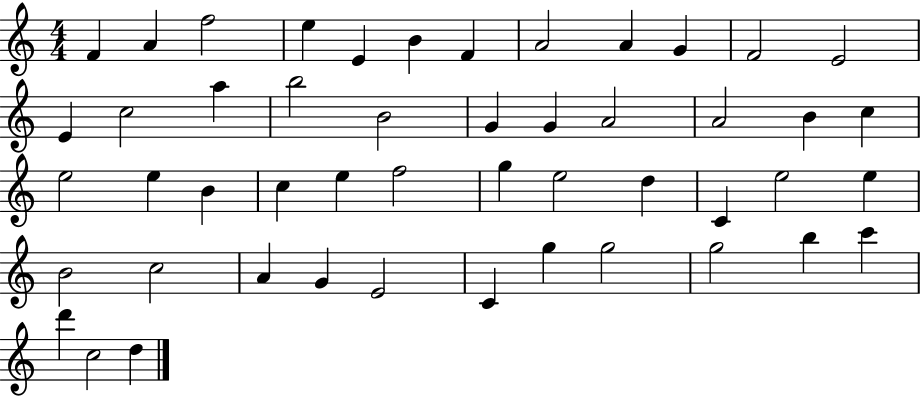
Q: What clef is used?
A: treble